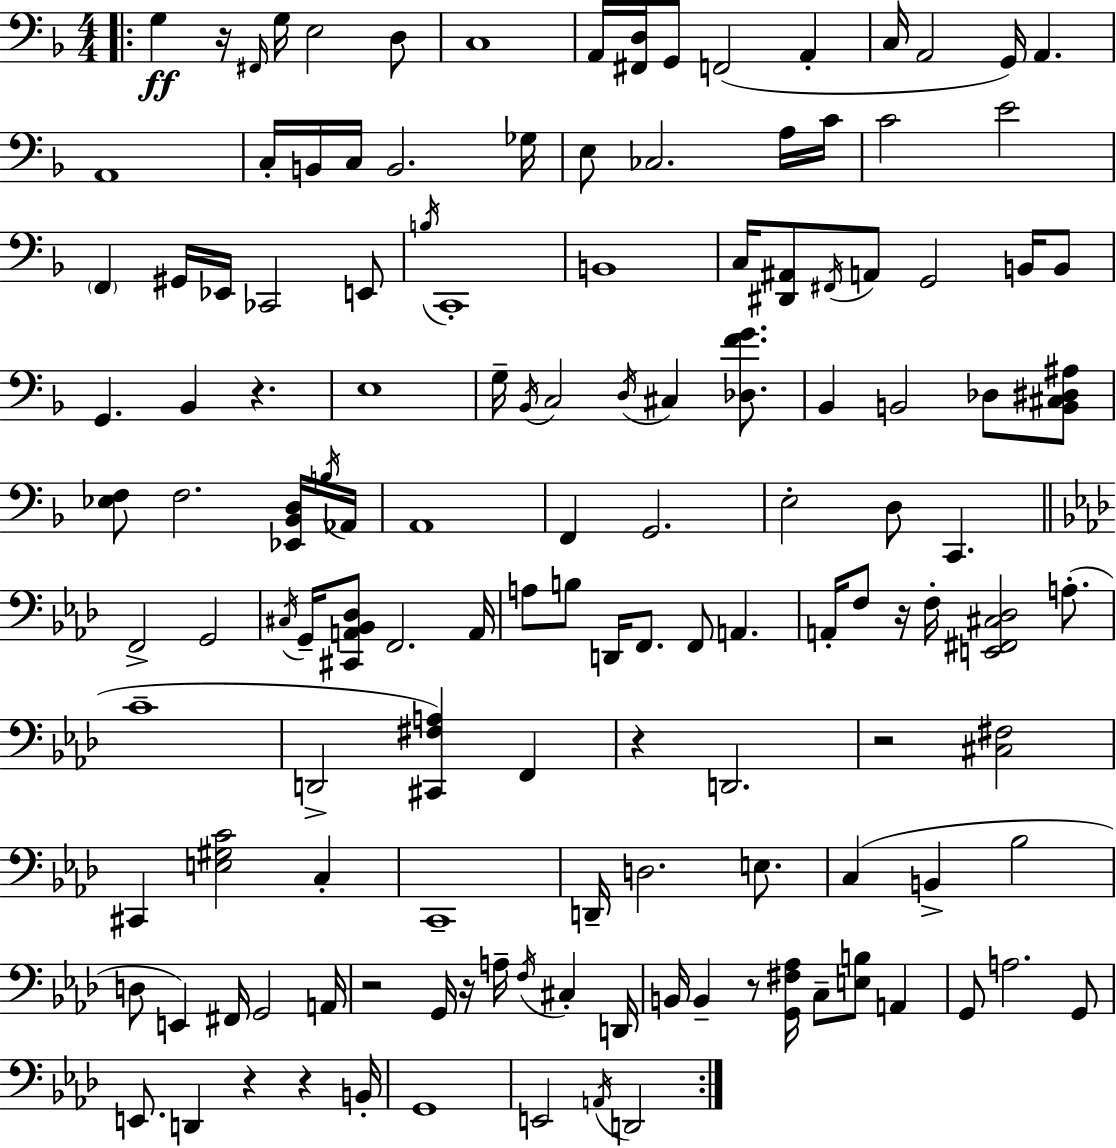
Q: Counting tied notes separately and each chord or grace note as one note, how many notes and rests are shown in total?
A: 136